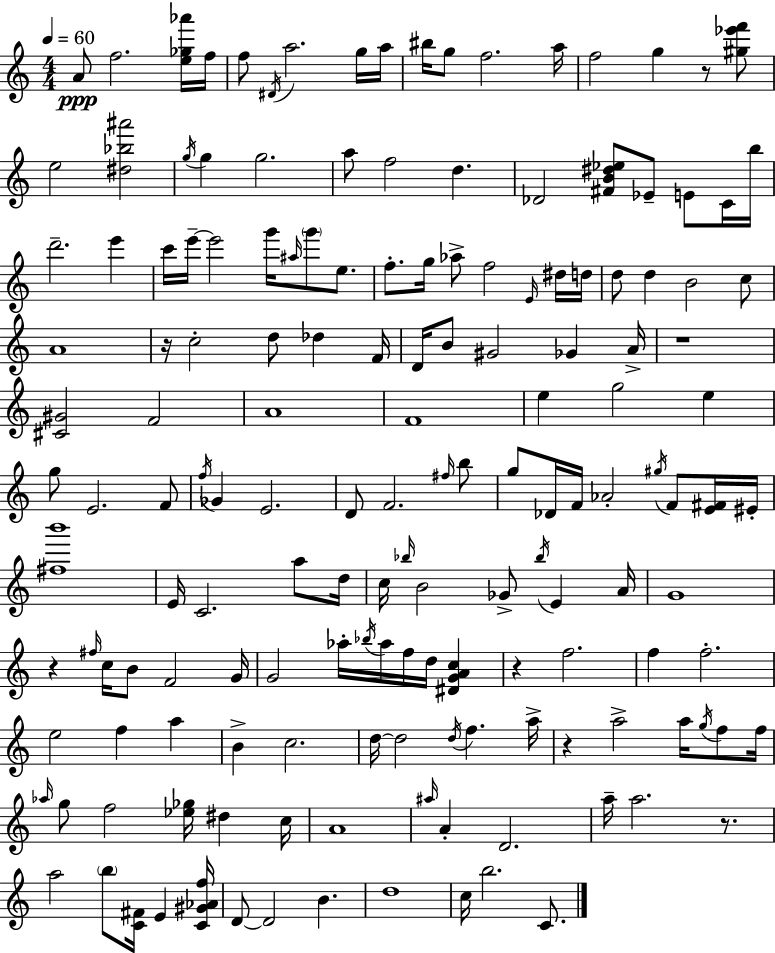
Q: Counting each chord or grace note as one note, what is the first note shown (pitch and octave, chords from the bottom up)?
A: A4